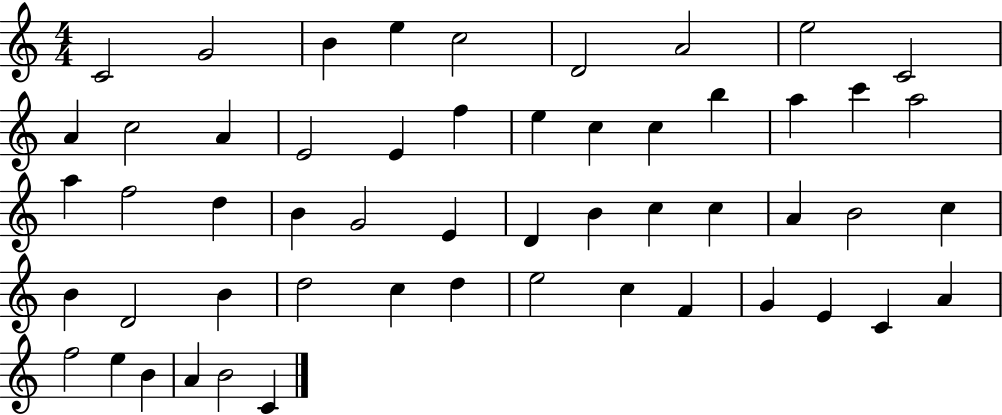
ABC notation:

X:1
T:
M:4/4
L:1/8
K:C
C4 G4 | B2 e2 c4 | D4 A4 | e4 C4 |
A2 c4 A2 | E4 E2 f2 | e2 c2 c2 b2 | a2 c'2 a4 |
a2 f4 d2 | B2 G4 E2 | D2 B2 c2 c2 | A2 B4 c2 |
B2 D4 B2 | d4 c2 d2 | e4 c2 F2 | G2 E2 C2 A2 |
f4 e2 B2 | A2 B4 C2 |]